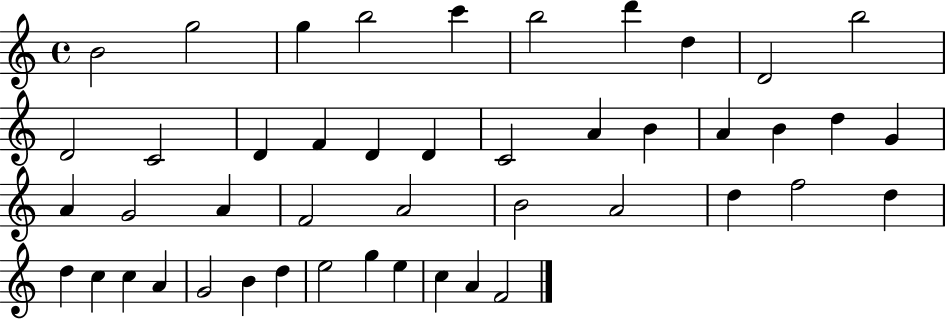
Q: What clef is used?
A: treble